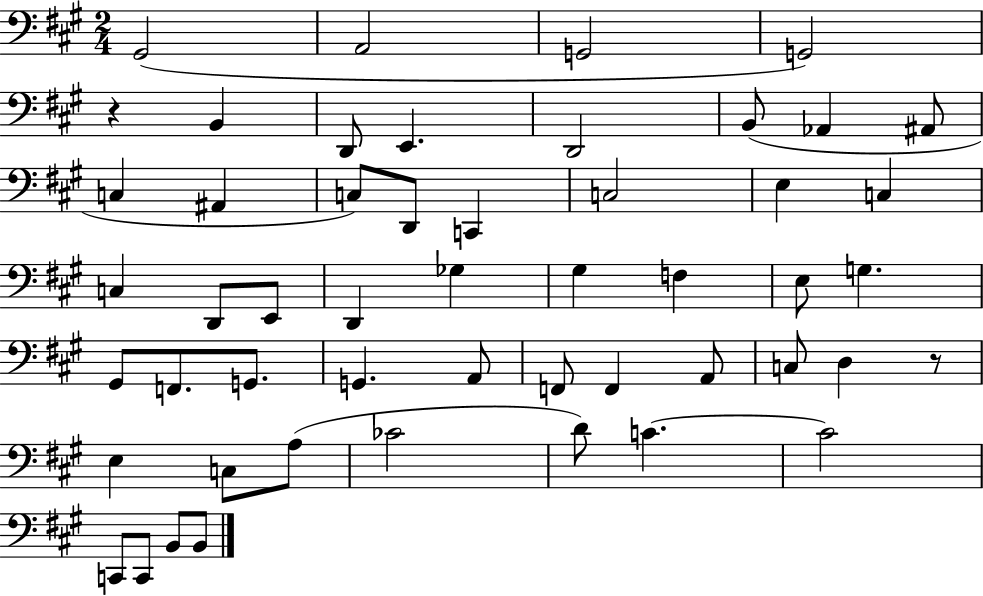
X:1
T:
M:2/4
L:1/8
K:A clef=bass
(G,,4 | A,,4 | =G,,4 | =G,,4) |
z2 B,,2 | D,, E,,3 | D,,4 | (B,, _A,,2 ^A,, |
=C,2 ^A,,2 | =C,) D,, =C,,2 | =C,4 | E,2 =C,2 |
=C,2 D,, E,, | D,,2 _G,2 | G,2 =F,2 | E, =G,3 |
G,, =F,,3/2 =G,,3/2 | =G,,3 A,, | =F,, =F,,2 A,, | =C, D,2 z |
E,2 =C, (A, | _C4 | D) =C3- | =C4 |
=C,, =C,, B,, B,, |]